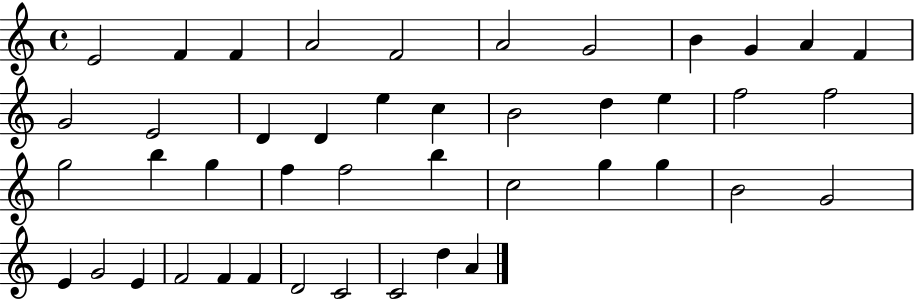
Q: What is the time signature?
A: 4/4